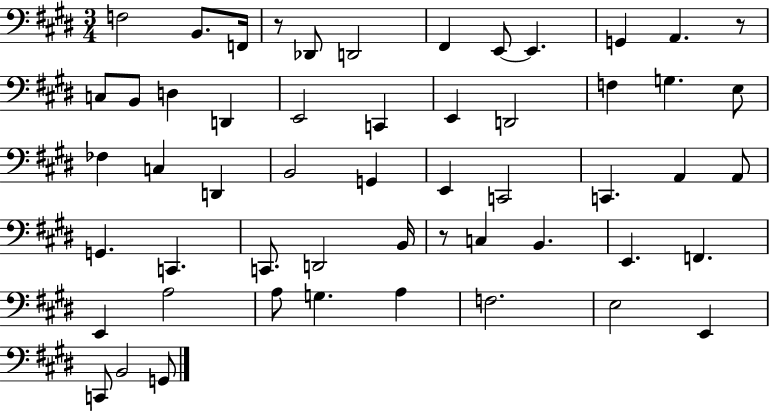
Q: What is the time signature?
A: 3/4